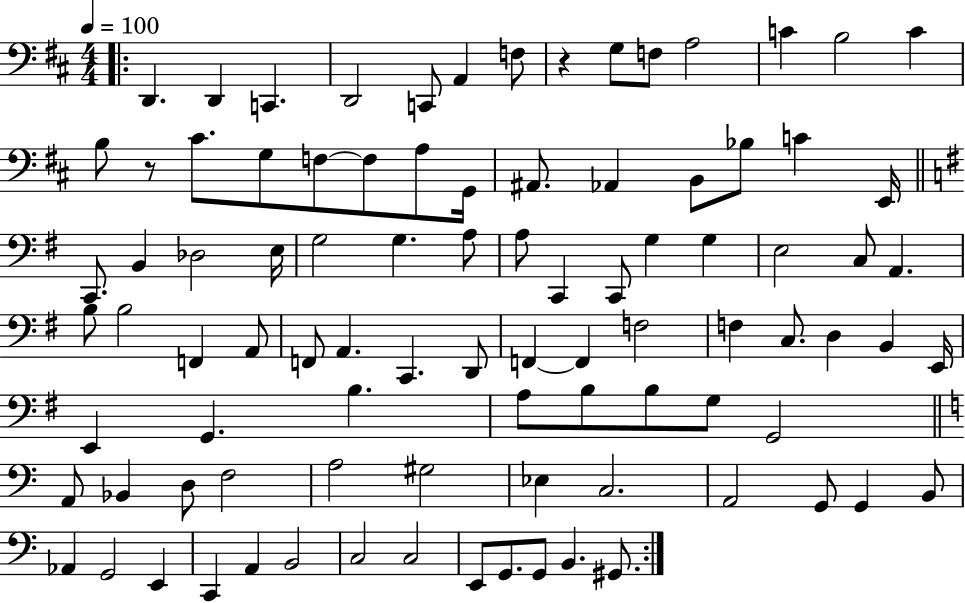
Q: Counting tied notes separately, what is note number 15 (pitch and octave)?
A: C#4